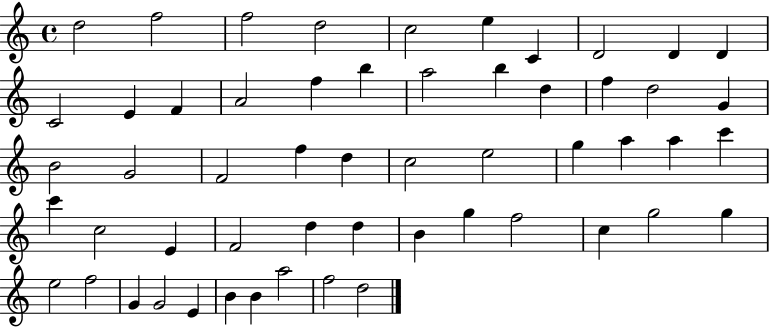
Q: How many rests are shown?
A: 0